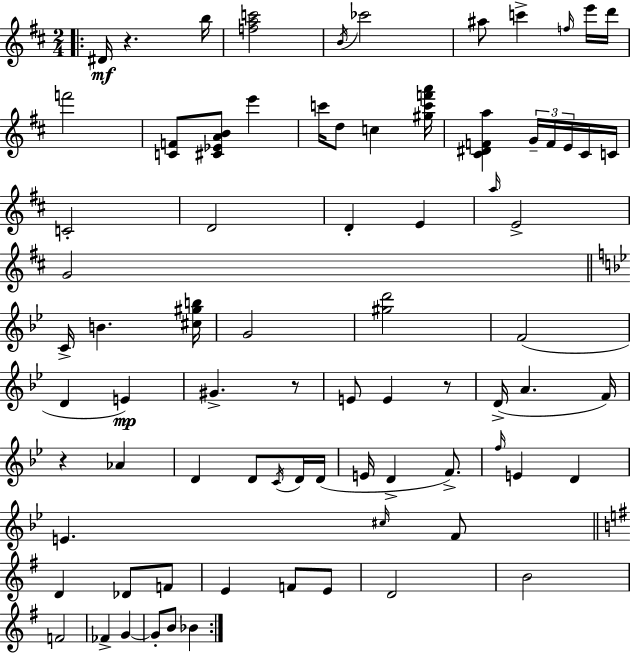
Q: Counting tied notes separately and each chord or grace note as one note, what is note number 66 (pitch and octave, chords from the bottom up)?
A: E4